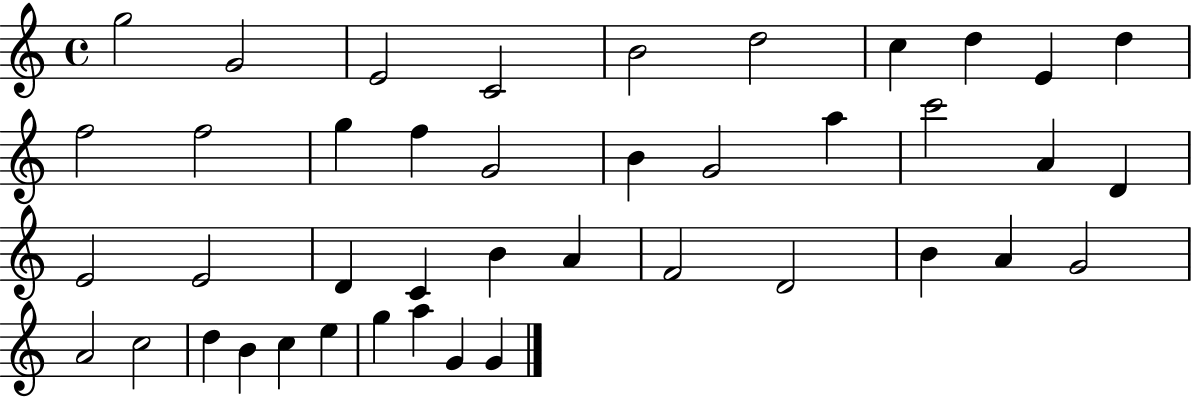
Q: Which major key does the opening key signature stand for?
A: C major